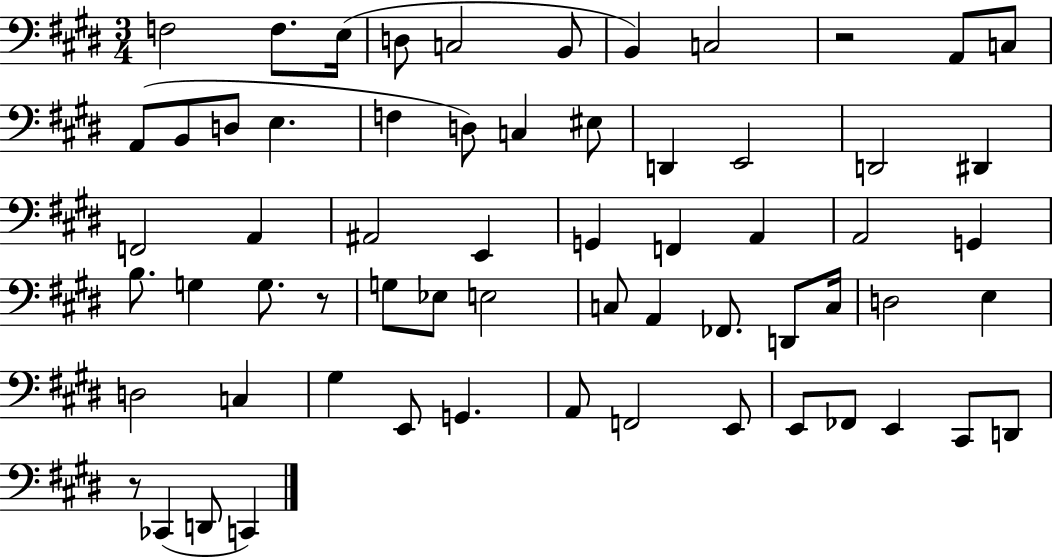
X:1
T:
M:3/4
L:1/8
K:E clef=bass
=F,4 =F,3/2 (E,/2 | =D, =C,4 B,, | B,,2) =C,4 | z4 A,, =C, |
(A,, B,, =D, E,3 | =F,2 =D,) =C,2 ^E, | =D,,2 E,,4 | =D,,4 ^D,,2 |
=F,,4 A,,2 | ^A,,4 E,,2 | =G,,2 =F,,2 A,,2 | A,,4 =G,,2 |
B,3/2 =G,2 =G,3/2 z | =G, _E, =E,4 | =C, A,,2 _F,,3/2 =D,, =C,/2 | =D,4 E,2 |
=D,4 =C,2 | G,2 E,, =G,,3 | A,, =F,,4 E,, | E,, _F,, E,,2 C,, =D,, |
z (_C,,2 =D,, =C,,2) |]